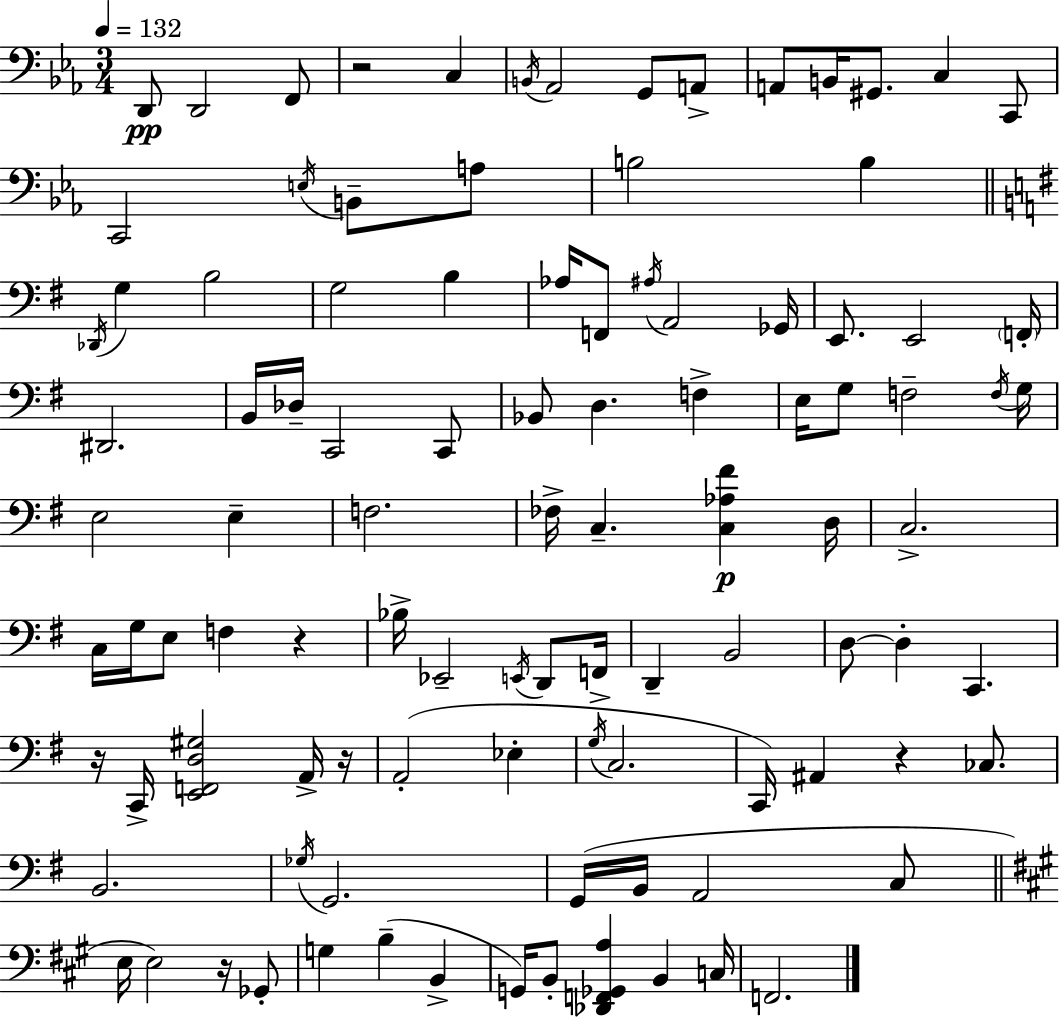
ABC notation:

X:1
T:
M:3/4
L:1/8
Q:1/4=132
K:Cm clef=bass
!pp!D,, D,,4 F,, | z4 C,2 | {/=B,,/2} A,,4 G,, !accent!=A,, | =A,, =B,,/2 ^G,,3/2 C,2 C,, |
C,,4 {/=E,/2} !tenuto!=B,, =A, | =B,4 =B,2 ||
K:G clef=bass
{/_D,,/2} G,2 B,4 | G,4 B,2 | _A,/2 =F,, {/^A,/2} =A,,4 _G,,/2 | E,,3/2 E,,4 .=F,,/2 |
^D,,6 | B,,/2 !tenuto!_D,/2 C,,4 C,, | _B,, D,3 !accent!=F,2 | E,/2 G, !tenuto!=F,4 {/=F,/2} G,/2 |
E,4 !tenuto!E,2 | =F,6 | !accent!_F,/2 !tenuto!C,3 !p![C,_A,^F]2 D,/2 | !accent!C,6 |
C,/2 G,/2 E, =F,2 z2 | !accent!_B,/2 !tenuto!_E,,4 {/=E,,/2} D,, !accent!=F,,/2 | !tenuto!D,,2 B,,4 | D,- .D,2 C,,3 |
z/2 !accent!C,,/2 [E,,=F,,D,^G,]4 !accent!A,,/2 z/2 | (.A,,4 ._E,2 | {/G,/2} C,6 | C,,/2) ^A,,2 z2 _C,3/2 |
B,,6 | {/_G,/2} =G,,6 | (G,,/2 B,,/2 A,,4 C, ||
K:A clef=bass
E,/2 E,4) z/2 ._G,, | =G,2 (!tenuto!B,2 !accent!B,,2 | =G,,/2) .B,, [_D,,=F,,_G,,A,]2 B,,2 =C,/2 | =F,,6 |]